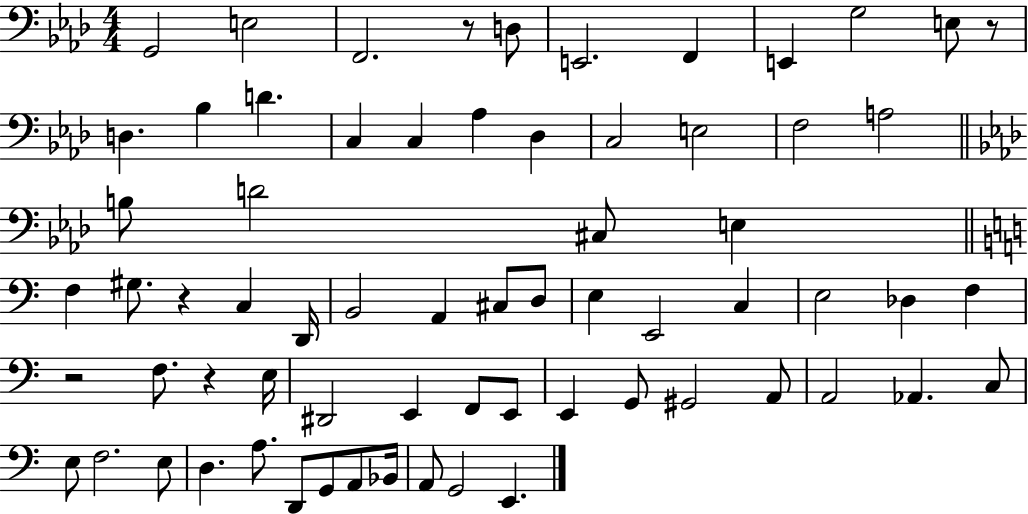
X:1
T:
M:4/4
L:1/8
K:Ab clef=bass
G,,4 =E,4 | F,,6 z =D, | =E,,6 F,,2 | =E,,2 G,4 =E, z |
=D,3 B,2 =D3 | C,2 C,2 A,2 D,2 | C,4 =E,4 | F,4 =A,4 ||
K:Fm clef=bass
=B, =D4 ^C, =E,2 ||
K:Am clef=bass
F,2 ^G,3/2 z2 C,2 D,,/2 | B,,4 A,,2 ^C, D, | E,2 E,,4 C,2 | E,4 _D,2 F,2 |
z4 F,3/2 z2 E,/2 | ^D,,4 E,,2 F,, E,, | E,,2 G,, ^G,,4 A,, | A,,4 _A,,3 C, |
E, F,6 E, | D,3 A,3/2 D,, G,, A,, _B,,/2 | A,, G,,4 E,,3 |]